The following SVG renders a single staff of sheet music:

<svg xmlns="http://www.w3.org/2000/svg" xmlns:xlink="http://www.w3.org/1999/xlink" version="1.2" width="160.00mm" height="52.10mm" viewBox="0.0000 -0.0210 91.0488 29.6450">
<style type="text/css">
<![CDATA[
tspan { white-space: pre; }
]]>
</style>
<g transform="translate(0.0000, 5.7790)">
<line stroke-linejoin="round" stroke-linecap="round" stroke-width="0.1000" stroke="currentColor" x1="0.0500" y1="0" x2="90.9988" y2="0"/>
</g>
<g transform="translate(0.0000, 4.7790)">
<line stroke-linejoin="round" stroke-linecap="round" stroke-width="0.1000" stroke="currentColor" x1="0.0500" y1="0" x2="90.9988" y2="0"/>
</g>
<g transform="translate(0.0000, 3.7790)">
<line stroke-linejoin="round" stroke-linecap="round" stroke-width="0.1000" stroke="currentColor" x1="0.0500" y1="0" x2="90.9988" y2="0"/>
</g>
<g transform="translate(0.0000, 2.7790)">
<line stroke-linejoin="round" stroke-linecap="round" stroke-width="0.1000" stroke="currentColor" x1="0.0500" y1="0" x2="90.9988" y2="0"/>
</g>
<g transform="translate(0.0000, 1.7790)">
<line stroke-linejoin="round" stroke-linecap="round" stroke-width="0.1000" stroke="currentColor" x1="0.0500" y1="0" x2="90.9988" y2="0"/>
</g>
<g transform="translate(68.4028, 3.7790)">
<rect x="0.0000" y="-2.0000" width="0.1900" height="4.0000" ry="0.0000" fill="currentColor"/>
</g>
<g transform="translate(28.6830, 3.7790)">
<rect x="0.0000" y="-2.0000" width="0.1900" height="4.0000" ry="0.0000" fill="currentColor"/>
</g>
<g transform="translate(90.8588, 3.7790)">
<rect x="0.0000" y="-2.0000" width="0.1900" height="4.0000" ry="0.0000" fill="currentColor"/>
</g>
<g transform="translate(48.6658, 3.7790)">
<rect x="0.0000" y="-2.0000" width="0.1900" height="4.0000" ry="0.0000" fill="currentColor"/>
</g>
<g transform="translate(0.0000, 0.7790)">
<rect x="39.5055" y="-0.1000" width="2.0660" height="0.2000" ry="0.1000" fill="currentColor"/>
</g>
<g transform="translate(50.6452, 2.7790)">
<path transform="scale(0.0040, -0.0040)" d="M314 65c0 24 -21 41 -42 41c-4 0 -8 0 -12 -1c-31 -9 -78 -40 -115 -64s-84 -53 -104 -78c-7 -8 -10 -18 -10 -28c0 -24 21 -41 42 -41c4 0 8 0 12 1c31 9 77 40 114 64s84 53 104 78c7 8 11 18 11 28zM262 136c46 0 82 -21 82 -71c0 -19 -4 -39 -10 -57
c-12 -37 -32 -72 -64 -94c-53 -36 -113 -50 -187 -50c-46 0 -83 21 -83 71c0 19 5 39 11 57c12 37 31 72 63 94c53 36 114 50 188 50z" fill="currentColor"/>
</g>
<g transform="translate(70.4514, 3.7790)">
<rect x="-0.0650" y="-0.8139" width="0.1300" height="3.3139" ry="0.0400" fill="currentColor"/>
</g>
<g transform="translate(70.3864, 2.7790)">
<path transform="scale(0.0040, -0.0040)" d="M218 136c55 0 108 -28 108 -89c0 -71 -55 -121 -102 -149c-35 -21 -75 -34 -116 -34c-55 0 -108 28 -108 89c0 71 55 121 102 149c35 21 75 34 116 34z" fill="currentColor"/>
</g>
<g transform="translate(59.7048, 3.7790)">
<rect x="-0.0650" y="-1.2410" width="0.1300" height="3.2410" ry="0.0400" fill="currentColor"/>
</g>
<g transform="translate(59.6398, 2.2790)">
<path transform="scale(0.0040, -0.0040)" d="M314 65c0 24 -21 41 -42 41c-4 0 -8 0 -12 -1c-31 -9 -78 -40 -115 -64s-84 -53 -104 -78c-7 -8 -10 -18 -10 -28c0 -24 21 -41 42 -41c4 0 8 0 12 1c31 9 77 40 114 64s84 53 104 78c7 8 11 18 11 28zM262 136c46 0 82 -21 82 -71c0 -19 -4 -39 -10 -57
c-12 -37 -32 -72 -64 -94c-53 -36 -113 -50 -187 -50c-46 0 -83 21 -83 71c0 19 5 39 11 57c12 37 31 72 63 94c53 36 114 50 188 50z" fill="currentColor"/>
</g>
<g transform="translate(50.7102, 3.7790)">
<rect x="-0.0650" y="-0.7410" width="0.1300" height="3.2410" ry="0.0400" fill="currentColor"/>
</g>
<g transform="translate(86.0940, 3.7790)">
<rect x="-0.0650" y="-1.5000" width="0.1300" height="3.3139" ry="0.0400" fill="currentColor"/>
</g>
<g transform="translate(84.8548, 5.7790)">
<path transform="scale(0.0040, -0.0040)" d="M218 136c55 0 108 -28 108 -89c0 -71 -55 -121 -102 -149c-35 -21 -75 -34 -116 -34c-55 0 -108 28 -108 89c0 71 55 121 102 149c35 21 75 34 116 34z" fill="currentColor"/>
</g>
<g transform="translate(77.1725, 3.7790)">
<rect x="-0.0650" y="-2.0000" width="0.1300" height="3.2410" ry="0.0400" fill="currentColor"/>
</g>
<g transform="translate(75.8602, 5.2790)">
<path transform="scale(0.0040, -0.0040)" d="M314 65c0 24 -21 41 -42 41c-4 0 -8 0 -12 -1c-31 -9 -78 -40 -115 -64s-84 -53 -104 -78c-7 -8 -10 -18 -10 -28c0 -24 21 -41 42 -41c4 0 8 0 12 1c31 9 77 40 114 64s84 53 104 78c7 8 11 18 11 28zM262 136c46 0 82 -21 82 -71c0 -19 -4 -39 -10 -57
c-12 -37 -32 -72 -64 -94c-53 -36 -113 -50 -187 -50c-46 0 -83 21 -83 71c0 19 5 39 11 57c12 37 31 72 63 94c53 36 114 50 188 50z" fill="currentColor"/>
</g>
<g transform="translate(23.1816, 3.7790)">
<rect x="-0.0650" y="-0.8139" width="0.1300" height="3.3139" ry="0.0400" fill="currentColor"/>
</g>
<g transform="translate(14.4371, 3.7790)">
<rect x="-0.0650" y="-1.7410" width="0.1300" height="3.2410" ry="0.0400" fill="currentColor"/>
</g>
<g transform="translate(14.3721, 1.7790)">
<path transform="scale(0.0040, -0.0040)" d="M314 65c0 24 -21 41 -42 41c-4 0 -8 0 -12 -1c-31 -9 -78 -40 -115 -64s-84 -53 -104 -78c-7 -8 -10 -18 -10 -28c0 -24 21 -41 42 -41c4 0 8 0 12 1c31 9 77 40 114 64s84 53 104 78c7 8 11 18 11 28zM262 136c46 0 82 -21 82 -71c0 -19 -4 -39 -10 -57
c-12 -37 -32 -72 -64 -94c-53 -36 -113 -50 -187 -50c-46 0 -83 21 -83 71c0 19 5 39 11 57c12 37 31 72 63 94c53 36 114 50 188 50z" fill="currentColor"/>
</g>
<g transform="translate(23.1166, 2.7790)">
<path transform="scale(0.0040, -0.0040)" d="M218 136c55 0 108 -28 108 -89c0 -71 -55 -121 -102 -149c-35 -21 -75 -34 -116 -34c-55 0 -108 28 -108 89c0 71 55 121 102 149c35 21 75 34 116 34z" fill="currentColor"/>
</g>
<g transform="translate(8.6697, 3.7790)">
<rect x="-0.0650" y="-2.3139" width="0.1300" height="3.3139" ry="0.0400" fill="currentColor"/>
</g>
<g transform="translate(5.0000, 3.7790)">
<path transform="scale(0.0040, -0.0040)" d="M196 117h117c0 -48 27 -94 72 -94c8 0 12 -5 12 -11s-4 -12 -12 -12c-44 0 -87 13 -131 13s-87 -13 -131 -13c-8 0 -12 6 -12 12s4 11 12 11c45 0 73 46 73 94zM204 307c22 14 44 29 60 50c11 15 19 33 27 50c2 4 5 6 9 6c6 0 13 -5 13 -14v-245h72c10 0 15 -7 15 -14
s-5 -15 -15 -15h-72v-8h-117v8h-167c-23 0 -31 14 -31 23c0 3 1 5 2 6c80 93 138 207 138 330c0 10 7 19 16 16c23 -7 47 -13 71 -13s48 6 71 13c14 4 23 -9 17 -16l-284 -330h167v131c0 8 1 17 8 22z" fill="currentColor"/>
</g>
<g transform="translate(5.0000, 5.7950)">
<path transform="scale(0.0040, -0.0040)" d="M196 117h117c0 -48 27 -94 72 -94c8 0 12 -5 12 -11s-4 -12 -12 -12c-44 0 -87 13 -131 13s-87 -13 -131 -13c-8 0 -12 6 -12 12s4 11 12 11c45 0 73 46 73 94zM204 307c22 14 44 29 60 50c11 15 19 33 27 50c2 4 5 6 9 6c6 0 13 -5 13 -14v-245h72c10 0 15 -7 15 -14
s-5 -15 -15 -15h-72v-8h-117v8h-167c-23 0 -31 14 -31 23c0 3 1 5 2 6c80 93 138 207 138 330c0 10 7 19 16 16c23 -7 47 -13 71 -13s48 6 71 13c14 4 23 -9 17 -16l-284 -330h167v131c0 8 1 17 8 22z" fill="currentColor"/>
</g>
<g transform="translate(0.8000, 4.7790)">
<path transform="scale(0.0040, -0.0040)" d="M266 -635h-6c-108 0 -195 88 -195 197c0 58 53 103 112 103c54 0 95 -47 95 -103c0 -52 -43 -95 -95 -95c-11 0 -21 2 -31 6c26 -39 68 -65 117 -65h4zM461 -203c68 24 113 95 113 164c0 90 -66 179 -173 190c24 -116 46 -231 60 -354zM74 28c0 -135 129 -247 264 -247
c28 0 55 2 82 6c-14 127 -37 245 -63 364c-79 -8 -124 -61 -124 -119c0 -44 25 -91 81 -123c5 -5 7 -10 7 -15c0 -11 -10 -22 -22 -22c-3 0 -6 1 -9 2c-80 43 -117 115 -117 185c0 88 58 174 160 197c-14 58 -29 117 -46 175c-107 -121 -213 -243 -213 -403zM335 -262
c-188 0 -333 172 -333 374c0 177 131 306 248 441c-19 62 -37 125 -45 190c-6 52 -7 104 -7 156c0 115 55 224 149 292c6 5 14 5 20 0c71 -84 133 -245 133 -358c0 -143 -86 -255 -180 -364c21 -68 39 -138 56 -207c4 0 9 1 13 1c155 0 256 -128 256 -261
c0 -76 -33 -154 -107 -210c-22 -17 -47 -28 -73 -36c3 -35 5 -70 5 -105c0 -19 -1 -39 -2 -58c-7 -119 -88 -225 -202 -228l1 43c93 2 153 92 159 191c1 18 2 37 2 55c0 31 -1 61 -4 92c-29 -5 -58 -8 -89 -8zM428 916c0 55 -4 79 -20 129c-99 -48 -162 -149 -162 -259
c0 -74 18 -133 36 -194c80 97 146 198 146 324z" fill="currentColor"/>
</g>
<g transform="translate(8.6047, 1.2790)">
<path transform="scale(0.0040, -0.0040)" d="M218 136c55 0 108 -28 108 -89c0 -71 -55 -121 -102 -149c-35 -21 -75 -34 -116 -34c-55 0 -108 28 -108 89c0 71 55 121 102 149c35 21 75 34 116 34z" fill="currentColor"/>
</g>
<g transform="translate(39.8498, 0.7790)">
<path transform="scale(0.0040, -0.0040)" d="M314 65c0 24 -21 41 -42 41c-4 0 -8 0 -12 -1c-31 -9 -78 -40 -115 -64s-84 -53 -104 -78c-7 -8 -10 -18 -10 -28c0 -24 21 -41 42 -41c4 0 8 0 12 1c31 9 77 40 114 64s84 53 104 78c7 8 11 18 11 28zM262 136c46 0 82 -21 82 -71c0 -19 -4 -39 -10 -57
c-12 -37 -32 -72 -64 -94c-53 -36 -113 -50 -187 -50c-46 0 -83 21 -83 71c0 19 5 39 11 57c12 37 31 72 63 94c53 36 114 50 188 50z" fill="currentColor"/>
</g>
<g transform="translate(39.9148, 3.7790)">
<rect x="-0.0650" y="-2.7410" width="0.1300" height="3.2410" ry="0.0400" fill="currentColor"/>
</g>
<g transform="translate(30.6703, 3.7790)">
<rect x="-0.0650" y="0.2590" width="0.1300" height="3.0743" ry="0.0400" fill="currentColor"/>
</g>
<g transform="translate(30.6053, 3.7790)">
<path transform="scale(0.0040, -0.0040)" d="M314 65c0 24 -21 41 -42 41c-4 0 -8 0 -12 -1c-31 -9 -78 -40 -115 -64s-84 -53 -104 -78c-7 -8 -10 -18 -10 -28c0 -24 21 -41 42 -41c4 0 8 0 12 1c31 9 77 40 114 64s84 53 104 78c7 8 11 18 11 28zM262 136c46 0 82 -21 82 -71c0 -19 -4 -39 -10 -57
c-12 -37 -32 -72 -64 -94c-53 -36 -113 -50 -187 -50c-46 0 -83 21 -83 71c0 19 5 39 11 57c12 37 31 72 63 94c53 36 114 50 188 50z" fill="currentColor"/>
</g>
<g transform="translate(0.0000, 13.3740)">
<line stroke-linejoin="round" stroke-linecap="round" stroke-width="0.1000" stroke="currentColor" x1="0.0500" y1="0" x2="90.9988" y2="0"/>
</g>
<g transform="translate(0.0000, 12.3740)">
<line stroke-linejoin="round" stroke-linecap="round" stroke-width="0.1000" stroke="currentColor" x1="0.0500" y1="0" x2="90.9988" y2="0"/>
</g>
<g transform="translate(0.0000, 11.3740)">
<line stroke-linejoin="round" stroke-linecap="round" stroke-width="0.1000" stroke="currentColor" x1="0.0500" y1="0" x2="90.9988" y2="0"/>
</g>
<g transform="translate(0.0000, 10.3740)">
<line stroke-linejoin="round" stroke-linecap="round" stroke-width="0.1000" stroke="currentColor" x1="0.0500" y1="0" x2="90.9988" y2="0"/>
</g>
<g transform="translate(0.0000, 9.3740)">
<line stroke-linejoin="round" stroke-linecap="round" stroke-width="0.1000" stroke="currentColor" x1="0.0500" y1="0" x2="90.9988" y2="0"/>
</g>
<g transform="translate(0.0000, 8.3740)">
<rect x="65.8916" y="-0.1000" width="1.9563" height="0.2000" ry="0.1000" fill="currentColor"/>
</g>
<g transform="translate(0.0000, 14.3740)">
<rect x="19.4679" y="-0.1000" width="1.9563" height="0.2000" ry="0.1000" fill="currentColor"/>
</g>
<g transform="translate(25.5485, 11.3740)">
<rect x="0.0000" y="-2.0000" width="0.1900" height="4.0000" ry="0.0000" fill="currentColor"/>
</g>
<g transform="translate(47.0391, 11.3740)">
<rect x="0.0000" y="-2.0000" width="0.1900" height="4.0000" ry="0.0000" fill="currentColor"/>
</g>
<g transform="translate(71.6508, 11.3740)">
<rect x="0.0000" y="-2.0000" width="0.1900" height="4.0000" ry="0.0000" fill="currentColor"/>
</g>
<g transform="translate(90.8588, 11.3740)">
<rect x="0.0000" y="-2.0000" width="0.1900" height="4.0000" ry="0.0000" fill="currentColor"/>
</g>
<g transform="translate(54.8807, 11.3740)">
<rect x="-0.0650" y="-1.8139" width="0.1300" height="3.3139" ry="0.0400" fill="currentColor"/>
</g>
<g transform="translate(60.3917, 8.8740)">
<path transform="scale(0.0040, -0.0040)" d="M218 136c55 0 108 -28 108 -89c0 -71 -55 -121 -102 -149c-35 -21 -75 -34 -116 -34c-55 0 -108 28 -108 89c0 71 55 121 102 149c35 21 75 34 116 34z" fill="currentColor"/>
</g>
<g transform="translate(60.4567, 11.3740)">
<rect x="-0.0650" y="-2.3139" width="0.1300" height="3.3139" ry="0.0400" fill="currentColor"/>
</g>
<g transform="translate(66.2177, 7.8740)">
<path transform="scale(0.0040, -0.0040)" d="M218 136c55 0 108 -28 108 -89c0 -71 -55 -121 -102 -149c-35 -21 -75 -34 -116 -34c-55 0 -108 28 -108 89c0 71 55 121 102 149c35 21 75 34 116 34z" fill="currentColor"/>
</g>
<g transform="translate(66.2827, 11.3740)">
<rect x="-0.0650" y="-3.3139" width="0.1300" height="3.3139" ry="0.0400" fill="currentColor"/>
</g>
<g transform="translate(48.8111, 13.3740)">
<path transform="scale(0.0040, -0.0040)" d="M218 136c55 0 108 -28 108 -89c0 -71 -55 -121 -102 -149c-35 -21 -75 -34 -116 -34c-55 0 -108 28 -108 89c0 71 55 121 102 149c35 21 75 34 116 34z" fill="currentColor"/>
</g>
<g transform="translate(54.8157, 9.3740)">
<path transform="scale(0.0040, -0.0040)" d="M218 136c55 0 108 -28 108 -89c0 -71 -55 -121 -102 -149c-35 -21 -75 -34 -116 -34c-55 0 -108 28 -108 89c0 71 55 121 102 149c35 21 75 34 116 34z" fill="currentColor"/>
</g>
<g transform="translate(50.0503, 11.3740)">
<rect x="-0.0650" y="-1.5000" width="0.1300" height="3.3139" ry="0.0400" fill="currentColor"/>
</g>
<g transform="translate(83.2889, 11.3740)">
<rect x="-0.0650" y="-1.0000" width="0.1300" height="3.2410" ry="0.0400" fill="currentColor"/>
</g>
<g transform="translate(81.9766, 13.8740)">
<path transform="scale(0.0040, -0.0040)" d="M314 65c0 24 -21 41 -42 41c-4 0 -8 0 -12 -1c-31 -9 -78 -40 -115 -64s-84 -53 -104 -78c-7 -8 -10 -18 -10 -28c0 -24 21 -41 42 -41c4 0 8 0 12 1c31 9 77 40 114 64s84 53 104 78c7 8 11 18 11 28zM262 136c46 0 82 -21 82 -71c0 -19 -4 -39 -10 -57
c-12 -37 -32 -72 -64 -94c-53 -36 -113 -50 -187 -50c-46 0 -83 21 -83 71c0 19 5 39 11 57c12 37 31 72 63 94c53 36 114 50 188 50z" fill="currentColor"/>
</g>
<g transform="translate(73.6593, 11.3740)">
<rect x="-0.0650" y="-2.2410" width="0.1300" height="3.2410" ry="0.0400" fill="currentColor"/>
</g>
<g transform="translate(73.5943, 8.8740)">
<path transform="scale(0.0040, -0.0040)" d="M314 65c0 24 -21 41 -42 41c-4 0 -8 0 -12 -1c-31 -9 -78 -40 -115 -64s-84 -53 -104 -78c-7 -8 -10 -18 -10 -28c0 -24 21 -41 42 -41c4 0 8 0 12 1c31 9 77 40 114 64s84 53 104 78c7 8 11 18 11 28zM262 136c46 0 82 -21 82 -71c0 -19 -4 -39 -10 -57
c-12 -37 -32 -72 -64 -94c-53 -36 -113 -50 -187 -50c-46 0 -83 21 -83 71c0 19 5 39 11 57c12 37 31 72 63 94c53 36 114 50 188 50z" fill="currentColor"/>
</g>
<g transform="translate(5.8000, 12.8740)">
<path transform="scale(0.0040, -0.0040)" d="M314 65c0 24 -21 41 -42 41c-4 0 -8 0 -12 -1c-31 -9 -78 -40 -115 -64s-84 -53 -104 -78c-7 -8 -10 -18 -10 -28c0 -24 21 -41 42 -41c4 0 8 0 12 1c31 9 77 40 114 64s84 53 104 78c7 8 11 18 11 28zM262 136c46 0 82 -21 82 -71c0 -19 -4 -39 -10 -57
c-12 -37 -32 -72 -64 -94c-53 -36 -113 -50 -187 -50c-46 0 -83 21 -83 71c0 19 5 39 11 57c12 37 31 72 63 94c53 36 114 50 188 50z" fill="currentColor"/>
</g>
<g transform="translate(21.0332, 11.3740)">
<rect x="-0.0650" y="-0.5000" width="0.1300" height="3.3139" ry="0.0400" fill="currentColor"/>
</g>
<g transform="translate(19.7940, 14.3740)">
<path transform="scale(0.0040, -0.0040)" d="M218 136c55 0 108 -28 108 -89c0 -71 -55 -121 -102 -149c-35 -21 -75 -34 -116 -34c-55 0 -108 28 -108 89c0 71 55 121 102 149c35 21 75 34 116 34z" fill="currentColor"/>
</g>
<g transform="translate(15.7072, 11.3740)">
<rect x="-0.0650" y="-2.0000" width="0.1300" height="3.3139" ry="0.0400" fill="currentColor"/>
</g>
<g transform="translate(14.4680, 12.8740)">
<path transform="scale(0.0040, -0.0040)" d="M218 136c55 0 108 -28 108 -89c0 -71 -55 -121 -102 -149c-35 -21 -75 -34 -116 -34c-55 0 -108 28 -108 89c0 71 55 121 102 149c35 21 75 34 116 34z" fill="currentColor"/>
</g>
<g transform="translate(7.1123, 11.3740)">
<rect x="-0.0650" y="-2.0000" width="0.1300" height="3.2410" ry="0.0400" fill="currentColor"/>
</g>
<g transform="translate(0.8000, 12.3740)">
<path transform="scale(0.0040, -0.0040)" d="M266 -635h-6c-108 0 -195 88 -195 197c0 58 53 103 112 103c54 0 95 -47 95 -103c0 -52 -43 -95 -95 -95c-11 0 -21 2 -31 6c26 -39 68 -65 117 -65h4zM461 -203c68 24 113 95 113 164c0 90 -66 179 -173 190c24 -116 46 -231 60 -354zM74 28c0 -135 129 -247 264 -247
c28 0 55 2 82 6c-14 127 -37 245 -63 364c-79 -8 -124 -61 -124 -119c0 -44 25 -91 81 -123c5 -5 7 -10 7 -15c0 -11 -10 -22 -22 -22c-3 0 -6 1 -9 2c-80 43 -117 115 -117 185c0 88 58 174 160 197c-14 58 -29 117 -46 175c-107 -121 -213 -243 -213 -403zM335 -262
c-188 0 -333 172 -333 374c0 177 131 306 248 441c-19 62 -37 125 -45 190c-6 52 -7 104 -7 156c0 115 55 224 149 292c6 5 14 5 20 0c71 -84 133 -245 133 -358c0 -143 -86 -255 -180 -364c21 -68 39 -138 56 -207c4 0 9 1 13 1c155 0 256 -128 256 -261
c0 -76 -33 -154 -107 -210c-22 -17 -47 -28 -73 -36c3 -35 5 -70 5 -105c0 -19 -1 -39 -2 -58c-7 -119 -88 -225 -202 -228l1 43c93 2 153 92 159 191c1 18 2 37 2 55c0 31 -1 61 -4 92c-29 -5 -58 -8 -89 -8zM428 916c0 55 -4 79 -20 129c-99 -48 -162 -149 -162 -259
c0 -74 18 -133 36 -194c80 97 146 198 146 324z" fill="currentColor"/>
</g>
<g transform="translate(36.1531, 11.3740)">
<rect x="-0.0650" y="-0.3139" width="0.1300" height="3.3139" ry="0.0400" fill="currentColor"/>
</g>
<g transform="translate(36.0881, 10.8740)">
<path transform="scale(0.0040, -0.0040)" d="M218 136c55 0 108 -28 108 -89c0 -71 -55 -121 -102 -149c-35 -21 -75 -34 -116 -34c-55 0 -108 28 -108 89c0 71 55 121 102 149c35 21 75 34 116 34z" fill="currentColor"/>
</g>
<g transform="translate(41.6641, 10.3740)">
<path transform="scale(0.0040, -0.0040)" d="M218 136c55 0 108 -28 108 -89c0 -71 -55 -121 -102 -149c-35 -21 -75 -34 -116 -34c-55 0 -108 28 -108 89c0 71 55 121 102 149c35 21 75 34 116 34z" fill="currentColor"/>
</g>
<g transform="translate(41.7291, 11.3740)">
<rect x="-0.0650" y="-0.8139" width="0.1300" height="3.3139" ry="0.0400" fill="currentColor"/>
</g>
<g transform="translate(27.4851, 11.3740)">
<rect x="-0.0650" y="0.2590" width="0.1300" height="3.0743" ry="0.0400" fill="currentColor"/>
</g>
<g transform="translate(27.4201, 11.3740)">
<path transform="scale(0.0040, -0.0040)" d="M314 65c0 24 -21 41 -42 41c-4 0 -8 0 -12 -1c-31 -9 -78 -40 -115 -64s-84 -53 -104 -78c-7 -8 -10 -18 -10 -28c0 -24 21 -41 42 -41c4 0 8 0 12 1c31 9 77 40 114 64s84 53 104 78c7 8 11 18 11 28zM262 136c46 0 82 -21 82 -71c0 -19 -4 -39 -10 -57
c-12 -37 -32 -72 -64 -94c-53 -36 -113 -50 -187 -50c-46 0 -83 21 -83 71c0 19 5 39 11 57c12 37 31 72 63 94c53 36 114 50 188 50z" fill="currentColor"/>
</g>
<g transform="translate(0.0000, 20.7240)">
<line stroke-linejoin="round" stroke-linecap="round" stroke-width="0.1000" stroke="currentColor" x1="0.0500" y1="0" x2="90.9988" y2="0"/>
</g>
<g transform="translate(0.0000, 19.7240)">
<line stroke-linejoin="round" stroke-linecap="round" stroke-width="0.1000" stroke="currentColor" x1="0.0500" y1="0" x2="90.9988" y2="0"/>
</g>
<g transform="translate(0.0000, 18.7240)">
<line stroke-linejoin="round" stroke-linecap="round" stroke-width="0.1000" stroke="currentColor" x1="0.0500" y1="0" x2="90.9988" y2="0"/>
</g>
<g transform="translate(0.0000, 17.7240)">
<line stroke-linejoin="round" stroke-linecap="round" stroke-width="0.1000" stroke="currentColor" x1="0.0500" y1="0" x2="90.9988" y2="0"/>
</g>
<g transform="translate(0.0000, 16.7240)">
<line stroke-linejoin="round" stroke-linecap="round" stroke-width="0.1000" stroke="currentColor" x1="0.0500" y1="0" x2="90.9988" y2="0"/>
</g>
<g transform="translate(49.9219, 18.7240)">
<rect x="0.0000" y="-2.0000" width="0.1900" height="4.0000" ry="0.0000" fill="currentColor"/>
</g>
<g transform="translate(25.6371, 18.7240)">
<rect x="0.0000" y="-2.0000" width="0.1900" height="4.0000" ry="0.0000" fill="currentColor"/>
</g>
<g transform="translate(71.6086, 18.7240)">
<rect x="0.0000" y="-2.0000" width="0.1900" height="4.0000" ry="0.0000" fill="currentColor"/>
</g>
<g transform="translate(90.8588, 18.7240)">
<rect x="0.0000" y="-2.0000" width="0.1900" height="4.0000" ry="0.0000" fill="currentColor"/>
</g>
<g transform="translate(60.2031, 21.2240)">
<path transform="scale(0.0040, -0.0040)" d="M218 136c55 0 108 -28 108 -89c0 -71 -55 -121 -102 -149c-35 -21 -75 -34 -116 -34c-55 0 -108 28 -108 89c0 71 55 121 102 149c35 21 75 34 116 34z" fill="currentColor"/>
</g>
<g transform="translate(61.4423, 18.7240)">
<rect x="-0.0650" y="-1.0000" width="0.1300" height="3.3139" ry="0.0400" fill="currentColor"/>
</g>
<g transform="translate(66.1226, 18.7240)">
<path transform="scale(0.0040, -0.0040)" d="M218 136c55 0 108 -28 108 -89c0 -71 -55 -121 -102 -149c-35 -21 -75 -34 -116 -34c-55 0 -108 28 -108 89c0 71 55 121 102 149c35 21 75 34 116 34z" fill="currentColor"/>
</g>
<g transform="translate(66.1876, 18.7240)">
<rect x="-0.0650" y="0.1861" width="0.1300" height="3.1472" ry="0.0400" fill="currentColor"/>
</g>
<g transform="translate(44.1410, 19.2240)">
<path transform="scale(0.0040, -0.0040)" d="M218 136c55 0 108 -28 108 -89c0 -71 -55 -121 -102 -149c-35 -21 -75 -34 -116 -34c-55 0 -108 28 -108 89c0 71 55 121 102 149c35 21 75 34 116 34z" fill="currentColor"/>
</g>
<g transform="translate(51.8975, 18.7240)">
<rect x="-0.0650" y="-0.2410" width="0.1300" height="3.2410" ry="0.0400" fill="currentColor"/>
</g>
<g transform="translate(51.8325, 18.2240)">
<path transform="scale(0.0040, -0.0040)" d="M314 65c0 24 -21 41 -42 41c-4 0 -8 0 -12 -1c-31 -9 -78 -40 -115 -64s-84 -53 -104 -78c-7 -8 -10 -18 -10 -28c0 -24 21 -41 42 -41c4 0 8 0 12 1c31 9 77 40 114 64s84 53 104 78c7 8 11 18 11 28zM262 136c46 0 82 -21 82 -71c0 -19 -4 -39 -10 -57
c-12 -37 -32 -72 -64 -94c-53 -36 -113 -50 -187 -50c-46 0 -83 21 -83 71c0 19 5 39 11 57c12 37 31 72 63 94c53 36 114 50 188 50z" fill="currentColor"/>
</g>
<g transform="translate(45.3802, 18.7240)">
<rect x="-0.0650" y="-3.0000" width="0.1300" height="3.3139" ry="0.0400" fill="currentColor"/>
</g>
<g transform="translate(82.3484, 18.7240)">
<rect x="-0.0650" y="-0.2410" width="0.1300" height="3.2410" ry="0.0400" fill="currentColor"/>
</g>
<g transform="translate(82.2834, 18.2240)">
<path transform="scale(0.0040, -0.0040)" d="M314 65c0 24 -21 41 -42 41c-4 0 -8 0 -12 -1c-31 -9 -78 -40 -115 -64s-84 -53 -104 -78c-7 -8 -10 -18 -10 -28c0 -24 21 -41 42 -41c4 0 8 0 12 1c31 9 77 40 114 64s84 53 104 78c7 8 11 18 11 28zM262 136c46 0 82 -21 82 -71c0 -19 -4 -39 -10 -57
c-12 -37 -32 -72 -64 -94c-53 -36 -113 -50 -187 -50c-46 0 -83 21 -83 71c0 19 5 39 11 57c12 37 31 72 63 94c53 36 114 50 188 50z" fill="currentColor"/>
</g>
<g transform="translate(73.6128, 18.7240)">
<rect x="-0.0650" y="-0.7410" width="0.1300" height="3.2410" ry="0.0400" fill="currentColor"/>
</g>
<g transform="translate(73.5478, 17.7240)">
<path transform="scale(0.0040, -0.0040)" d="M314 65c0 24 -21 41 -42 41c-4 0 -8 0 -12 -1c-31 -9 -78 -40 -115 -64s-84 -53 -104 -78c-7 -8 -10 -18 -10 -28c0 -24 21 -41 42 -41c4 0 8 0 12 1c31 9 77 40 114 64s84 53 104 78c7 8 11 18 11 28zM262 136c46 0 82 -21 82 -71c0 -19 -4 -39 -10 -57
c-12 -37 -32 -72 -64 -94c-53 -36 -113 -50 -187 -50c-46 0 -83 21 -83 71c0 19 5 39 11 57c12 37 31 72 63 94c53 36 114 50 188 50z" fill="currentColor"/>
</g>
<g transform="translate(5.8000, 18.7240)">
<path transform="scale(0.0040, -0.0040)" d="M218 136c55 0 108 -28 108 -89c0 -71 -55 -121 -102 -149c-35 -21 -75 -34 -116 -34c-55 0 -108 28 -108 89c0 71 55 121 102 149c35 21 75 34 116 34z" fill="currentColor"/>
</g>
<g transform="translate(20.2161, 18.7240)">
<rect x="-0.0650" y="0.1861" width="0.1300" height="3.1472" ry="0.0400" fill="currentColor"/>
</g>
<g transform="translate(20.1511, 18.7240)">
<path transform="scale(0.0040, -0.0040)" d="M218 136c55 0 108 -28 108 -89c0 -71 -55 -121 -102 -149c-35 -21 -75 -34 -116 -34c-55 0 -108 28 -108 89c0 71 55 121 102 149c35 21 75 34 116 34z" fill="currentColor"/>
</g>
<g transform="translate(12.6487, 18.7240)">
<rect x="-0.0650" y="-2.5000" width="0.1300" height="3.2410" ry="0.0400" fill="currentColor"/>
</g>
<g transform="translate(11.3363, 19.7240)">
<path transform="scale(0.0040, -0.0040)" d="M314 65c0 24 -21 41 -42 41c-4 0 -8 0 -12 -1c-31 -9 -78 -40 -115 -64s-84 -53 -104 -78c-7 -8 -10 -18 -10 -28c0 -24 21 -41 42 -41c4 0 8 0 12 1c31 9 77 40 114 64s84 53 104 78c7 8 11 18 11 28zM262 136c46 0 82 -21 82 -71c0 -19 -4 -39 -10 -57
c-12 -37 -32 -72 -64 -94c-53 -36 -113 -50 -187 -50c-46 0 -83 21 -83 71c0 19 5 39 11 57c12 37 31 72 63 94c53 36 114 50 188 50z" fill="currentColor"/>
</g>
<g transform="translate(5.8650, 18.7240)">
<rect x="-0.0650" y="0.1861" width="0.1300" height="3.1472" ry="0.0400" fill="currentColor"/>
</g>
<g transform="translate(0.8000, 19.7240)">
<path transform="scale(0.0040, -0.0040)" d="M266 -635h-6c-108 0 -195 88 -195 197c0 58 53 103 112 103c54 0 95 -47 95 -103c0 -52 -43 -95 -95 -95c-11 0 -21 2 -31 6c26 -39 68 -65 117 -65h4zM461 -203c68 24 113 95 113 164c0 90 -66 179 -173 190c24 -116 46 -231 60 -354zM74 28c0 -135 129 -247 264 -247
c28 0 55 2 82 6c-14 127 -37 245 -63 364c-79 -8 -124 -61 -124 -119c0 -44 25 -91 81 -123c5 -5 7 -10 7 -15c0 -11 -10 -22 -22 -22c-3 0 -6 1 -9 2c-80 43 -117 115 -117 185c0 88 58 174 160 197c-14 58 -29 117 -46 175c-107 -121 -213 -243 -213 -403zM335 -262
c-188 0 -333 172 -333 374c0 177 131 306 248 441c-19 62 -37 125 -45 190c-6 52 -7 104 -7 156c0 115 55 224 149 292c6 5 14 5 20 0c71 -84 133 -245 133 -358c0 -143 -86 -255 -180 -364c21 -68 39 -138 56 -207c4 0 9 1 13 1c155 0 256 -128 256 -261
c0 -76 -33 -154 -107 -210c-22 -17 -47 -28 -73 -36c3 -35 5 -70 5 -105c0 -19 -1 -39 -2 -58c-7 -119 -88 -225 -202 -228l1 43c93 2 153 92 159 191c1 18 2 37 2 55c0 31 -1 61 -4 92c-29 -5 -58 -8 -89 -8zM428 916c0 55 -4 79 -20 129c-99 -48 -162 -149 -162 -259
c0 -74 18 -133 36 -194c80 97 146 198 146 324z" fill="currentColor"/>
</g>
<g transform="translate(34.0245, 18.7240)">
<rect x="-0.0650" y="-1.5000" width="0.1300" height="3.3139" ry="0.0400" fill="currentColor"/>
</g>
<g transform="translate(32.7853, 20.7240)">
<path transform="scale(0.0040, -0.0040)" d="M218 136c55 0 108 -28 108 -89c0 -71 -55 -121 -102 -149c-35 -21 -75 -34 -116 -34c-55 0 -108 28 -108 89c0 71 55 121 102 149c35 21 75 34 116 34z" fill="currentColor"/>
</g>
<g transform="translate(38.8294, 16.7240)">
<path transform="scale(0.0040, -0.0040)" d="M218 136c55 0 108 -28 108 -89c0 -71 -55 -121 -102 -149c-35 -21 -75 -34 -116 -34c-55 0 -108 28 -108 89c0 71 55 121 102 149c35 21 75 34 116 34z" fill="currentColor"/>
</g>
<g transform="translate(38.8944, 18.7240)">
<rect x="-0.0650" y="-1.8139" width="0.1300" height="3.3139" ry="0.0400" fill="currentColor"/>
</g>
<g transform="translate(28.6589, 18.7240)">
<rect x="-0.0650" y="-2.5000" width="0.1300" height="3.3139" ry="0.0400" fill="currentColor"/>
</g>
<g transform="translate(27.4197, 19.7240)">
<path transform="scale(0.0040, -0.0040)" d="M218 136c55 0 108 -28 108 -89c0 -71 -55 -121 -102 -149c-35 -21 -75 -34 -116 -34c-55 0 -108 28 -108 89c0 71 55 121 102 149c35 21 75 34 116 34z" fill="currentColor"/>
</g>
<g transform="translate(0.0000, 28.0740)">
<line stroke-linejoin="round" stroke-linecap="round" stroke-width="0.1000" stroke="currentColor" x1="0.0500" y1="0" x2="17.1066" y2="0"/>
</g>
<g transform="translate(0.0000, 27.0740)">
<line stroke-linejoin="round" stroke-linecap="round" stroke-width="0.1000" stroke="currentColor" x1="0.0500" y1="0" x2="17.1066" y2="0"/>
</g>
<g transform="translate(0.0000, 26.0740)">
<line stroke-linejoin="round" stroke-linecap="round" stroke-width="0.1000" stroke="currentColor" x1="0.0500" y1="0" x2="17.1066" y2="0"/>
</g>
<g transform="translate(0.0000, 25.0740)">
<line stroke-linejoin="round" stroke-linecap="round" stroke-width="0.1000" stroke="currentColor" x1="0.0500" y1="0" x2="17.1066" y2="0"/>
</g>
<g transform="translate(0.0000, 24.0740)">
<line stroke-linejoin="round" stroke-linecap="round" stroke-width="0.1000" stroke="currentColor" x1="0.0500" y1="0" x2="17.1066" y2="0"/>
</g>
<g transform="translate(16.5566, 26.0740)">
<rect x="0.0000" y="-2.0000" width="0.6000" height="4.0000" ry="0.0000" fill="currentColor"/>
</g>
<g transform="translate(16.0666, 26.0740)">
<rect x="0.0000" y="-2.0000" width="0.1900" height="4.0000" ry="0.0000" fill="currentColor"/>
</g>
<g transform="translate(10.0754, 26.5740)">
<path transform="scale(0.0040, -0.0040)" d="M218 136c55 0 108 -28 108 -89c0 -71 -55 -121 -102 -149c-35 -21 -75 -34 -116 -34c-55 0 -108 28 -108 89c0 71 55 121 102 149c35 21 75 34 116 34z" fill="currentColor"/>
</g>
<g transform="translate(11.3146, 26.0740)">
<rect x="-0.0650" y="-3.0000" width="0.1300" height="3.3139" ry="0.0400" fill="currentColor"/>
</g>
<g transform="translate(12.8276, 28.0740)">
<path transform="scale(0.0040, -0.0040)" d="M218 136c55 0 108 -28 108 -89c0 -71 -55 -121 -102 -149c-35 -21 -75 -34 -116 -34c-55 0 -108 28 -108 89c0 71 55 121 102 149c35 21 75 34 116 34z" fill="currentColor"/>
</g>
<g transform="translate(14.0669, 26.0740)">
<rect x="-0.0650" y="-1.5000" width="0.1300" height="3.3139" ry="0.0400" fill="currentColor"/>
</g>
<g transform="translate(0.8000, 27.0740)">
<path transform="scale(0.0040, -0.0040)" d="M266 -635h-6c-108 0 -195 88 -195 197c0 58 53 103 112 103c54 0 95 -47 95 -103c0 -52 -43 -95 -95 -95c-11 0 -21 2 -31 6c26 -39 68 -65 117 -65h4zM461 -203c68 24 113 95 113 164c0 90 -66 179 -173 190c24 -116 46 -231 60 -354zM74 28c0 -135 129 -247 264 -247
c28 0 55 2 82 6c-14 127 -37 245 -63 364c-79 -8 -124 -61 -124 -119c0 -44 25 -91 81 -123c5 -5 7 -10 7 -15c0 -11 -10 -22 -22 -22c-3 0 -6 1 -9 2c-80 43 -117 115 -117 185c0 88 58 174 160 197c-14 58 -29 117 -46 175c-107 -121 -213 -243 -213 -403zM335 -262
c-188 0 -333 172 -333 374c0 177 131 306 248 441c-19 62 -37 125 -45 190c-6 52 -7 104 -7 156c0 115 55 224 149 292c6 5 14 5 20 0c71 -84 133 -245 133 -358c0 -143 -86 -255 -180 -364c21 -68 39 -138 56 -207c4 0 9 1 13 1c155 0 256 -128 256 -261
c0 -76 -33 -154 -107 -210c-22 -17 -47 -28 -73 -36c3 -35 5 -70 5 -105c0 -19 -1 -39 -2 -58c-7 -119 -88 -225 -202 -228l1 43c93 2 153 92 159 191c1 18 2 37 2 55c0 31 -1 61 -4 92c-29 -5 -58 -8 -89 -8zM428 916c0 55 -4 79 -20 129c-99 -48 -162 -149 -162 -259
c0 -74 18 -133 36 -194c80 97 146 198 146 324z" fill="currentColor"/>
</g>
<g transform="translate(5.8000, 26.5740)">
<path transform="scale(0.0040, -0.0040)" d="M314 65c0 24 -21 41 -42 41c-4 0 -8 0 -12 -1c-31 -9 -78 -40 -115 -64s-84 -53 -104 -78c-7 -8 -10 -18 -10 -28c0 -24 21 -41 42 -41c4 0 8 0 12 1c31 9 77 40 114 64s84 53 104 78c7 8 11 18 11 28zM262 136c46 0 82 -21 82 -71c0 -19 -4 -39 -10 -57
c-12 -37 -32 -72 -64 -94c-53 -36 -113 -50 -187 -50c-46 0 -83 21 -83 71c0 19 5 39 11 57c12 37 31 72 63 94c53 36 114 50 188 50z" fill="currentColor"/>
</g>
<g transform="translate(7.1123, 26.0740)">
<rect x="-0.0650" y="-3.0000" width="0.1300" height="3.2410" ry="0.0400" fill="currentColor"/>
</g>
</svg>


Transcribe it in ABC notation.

X:1
T:
M:4/4
L:1/8
K:C
g2 f4 d2 | B4 a4 | d4 e4 | d2 F4 E2 |
F4 F2 C2 | B4 c2 d2 | E2 f2 g2 b2 | g4 D4 |
B2 G4 B2 | G2 E2 f2 A2 | c4 D2 B2 | d4 c4 |
A4 A2 E2 |]